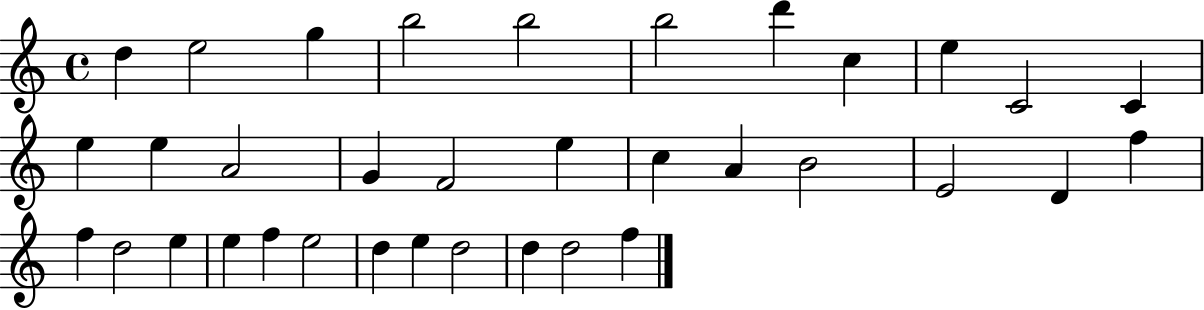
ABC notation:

X:1
T:
M:C
L:1/8
K:C
d2 e4 g2 | b4 b4 | b4 d'2 c2 | e2 C4 C2 |
e2 e2 A4 | G2 F4 e2 | c2 A2 B4 | E4 D2 f2 |
f2 d4 e2 | e2 f2 e4 | d2 e2 d4 | d2 d4 f2 |]